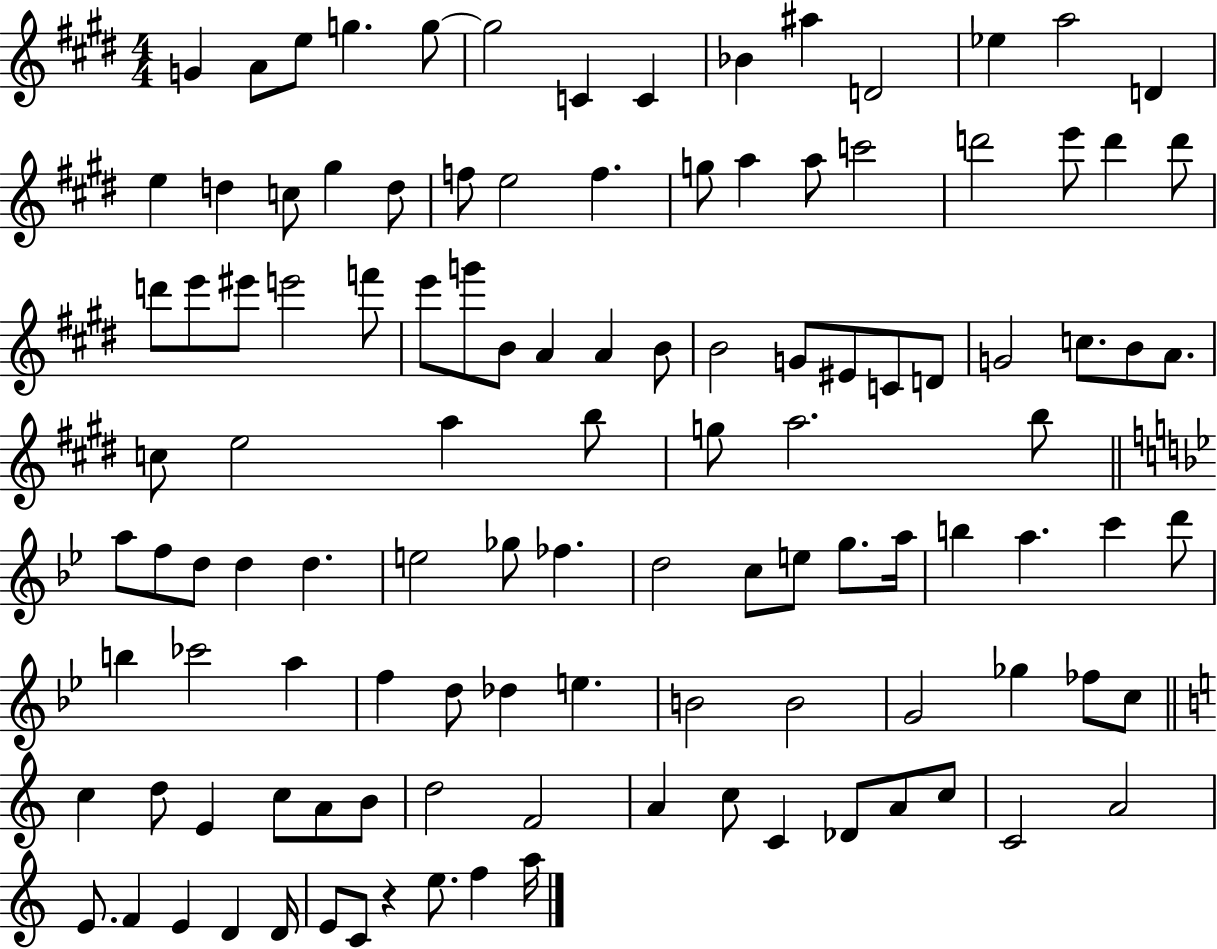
G4/q A4/e E5/e G5/q. G5/e G5/h C4/q C4/q Bb4/q A#5/q D4/h Eb5/q A5/h D4/q E5/q D5/q C5/e G#5/q D5/e F5/e E5/h F5/q. G5/e A5/q A5/e C6/h D6/h E6/e D6/q D6/e D6/e E6/e E#6/e E6/h F6/e E6/e G6/e B4/e A4/q A4/q B4/e B4/h G4/e E#4/e C4/e D4/e G4/h C5/e. B4/e A4/e. C5/e E5/h A5/q B5/e G5/e A5/h. B5/e A5/e F5/e D5/e D5/q D5/q. E5/h Gb5/e Fb5/q. D5/h C5/e E5/e G5/e. A5/s B5/q A5/q. C6/q D6/e B5/q Cb6/h A5/q F5/q D5/e Db5/q E5/q. B4/h B4/h G4/h Gb5/q Fb5/e C5/e C5/q D5/e E4/q C5/e A4/e B4/e D5/h F4/h A4/q C5/e C4/q Db4/e A4/e C5/e C4/h A4/h E4/e. F4/q E4/q D4/q D4/s E4/e C4/e R/q E5/e. F5/q A5/s